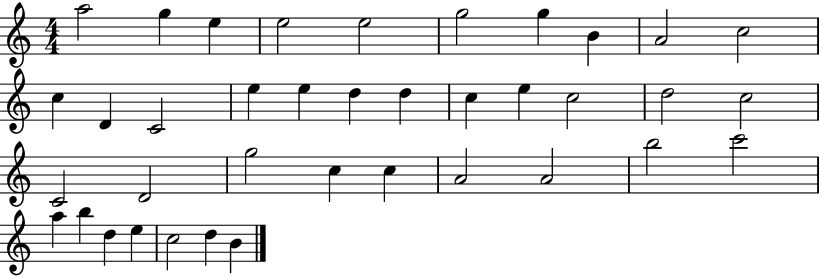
X:1
T:
M:4/4
L:1/8
K:C
a4 g2 e2 | e4 e4 | g4 g2 B2 | A4 c4 |
c2 D2 C4 | e2 e2 d2 d2 | c2 e2 c4 | d4 c4 |
C4 D4 | g4 c2 c2 | A4 A4 | b4 c'4 |
a2 b2 d2 e2 | c4 d2 B2 |]